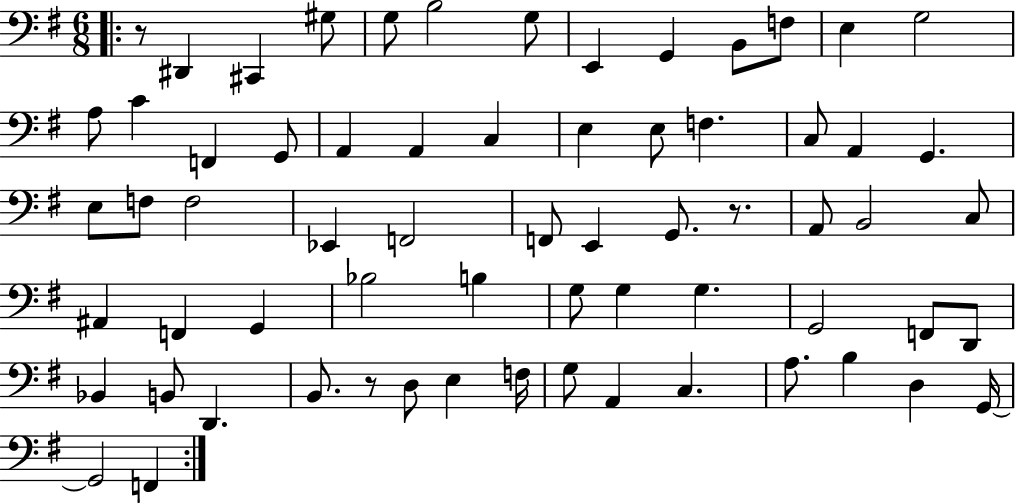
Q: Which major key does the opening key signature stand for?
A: G major